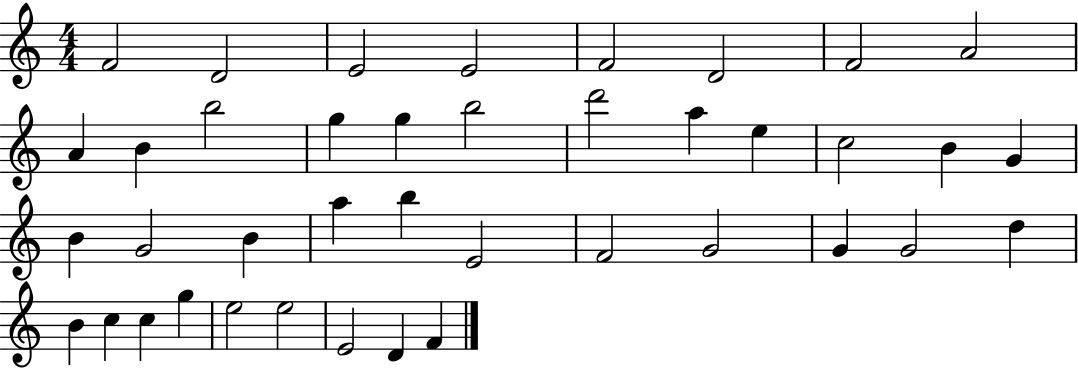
X:1
T:
M:4/4
L:1/8
K:C
F4 D4 | E4 E4 | F4 D4 | F4 A4 |
A2 B2 b4 | g2 g2 b4 | d'4 a2 e2 | c4 B2 G2 |
B2 G4 B2 | a2 b2 E4 | F4 G4 | G2 G4 d2 |
B2 c2 c2 g2 | e4 e4 | E4 D2 F2 |]